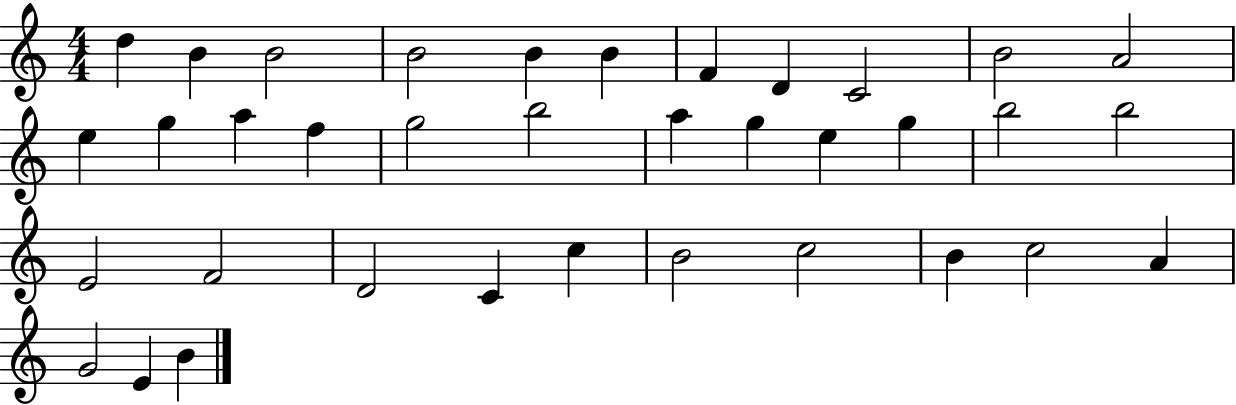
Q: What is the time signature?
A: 4/4